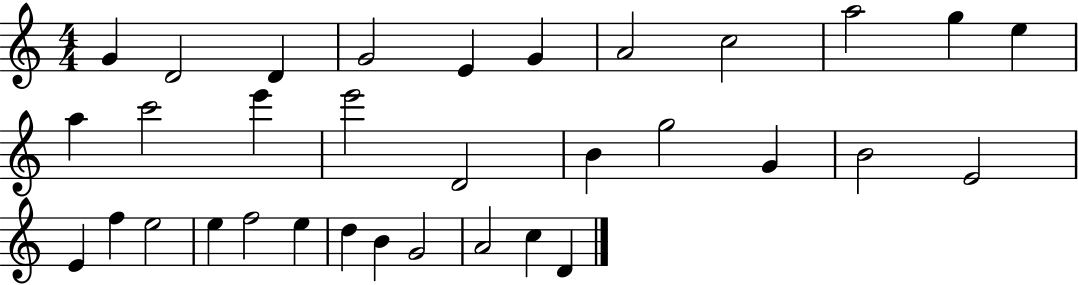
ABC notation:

X:1
T:
M:4/4
L:1/8
K:C
G2 D4 D2 | G4 E2 G2 | A4 c4 | a4 g2 e2 |
a2 c'4 e'2 | e'4 D4 | B2 g4 G2 | B4 E4 |
E2 f2 e4 | e2 f4 e2 | d2 B2 G4 | A4 c2 D2 |]